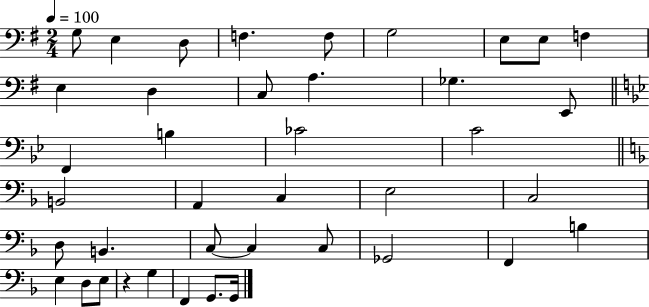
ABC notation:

X:1
T:
M:2/4
L:1/8
Q:1/4=100
K:G clef=bass
G, E,2 D, | =F,3 =F, | G,4 | E, E, =F,2 |
E,2 D,2 | C, A,3 | _G,3 E,, ||
K:Bb clef=bass
F,,2 =B,2 | _C4 | C4 ||
K:F clef=bass
=B,,4 | A,,2 C,2 | E,4 | C,4 |
D, =B,,3 | C,- C,2 C, | _G,,4 | F,,2 =B,2 |
E,2 D, E, | z2 G,2 | F,,2 G,,3/2 G,,/2 |]